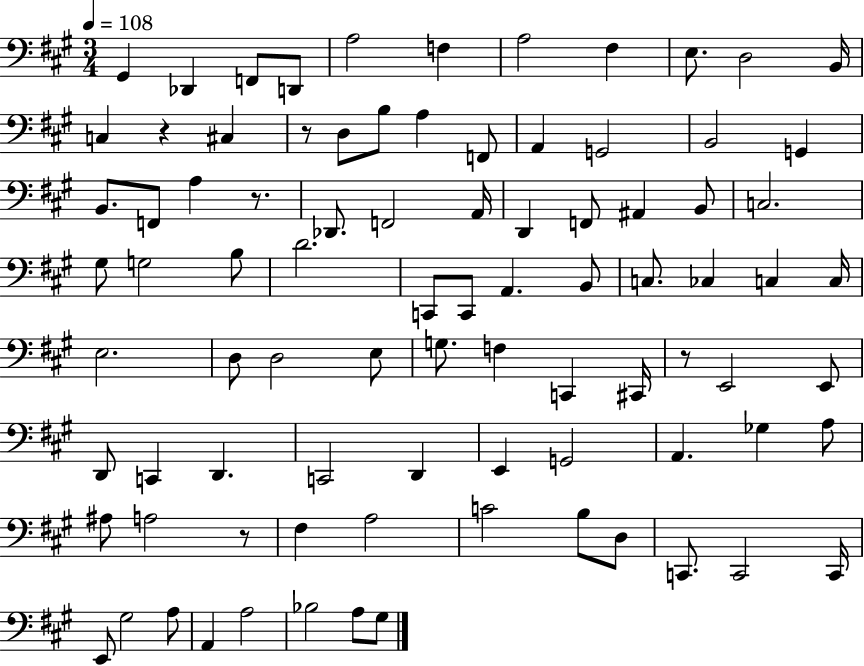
G#2/q Db2/q F2/e D2/e A3/h F3/q A3/h F#3/q E3/e. D3/h B2/s C3/q R/q C#3/q R/e D3/e B3/e A3/q F2/e A2/q G2/h B2/h G2/q B2/e. F2/e A3/q R/e. Db2/e. F2/h A2/s D2/q F2/e A#2/q B2/e C3/h. G#3/e G3/h B3/e D4/h. C2/e C2/e A2/q. B2/e C3/e. Cb3/q C3/q C3/s E3/h. D3/e D3/h E3/e G3/e. F3/q C2/q C#2/s R/e E2/h E2/e D2/e C2/q D2/q. C2/h D2/q E2/q G2/h A2/q. Gb3/q A3/e A#3/e A3/h R/e F#3/q A3/h C4/h B3/e D3/e C2/e. C2/h C2/s E2/e G#3/h A3/e A2/q A3/h Bb3/h A3/e G#3/e